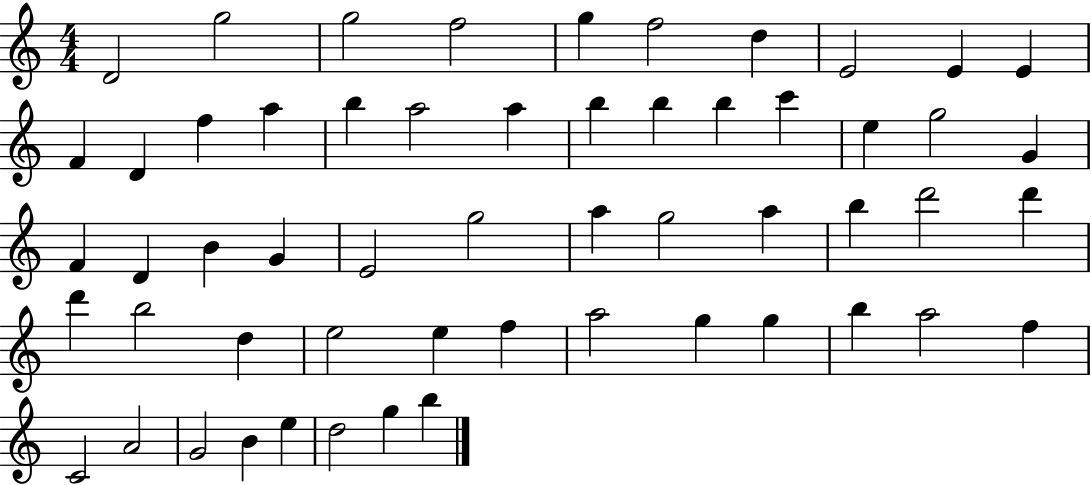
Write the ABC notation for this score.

X:1
T:
M:4/4
L:1/8
K:C
D4 g4 | g4 f4 | g2 f4 d2 | E4 E2 E2 |
F2 D2 f2 a2 | b2 a4 a2 | b2 b2 b2 c'2 | e2 g4 G2 |
F2 D2 B2 G2 | E4 g4 | a2 g4 a2 | b2 d'4 d'2 |
d'2 b4 d2 | e4 e2 f2 | a4 g2 g2 | b2 a4 f2 |
C4 A4 | G4 B2 e2 | d4 g2 b2 |]